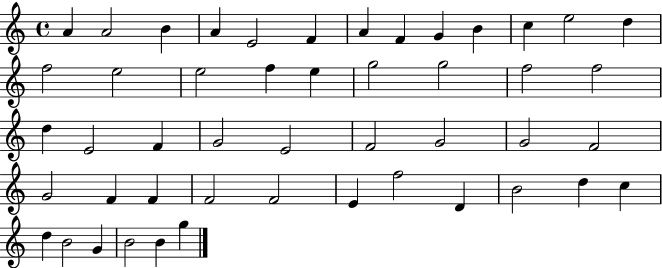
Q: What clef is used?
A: treble